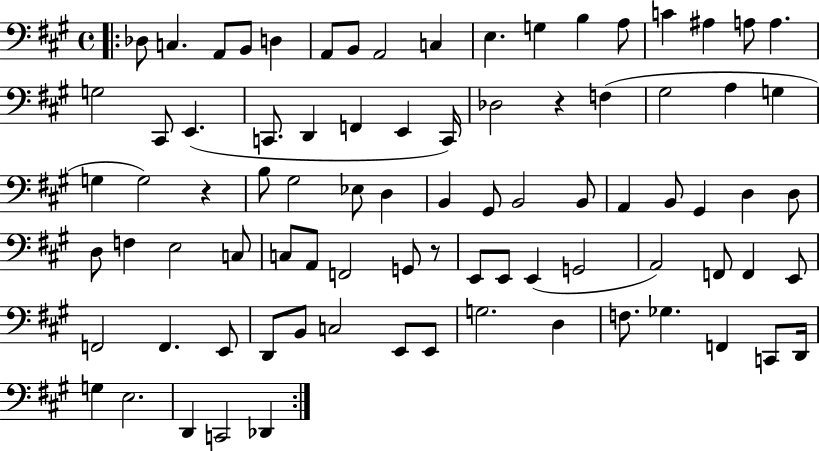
Db3/e C3/q. A2/e B2/e D3/q A2/e B2/e A2/h C3/q E3/q. G3/q B3/q A3/e C4/q A#3/q A3/e A3/q. G3/h C#2/e E2/q. C2/e. D2/q F2/q E2/q C2/s Db3/h R/q F3/q G#3/h A3/q G3/q G3/q G3/h R/q B3/e G#3/h Eb3/e D3/q B2/q G#2/e B2/h B2/e A2/q B2/e G#2/q D3/q D3/e D3/e F3/q E3/h C3/e C3/e A2/e F2/h G2/e R/e E2/e E2/e E2/q G2/h A2/h F2/e F2/q E2/e F2/h F2/q. E2/e D2/e B2/e C3/h E2/e E2/e G3/h. D3/q F3/e. Gb3/q. F2/q C2/e D2/s G3/q E3/h. D2/q C2/h Db2/q